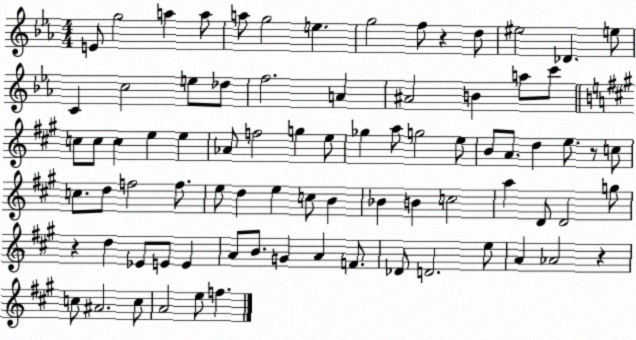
X:1
T:
M:4/4
L:1/8
K:Eb
=E g4 =a2 =a | =a g4 =e3 | g4 f z2 d | ^e4 _D3 =e |
C2 c4 =e _d | f6 =A2 | ^A4 =B2 =a c' ||
K:A
=c =c =c2 e2 e2 | _A =f4 =g2 e | _g2 a =g4 e | B A3/2 d2 e3/2 z =c |
=c3/2 d =f4 =f3/2 | e d2 e2 =c B2 | _B2 =B2 =c4 | a2 D D4 =g |
z2 d2 _E =E =E2 | A B3/2 =G2 A2 =F3/2 | _D =D6 e | A2 _A4 z2 |
=c ^A6 =c | A4 e =f3 |]